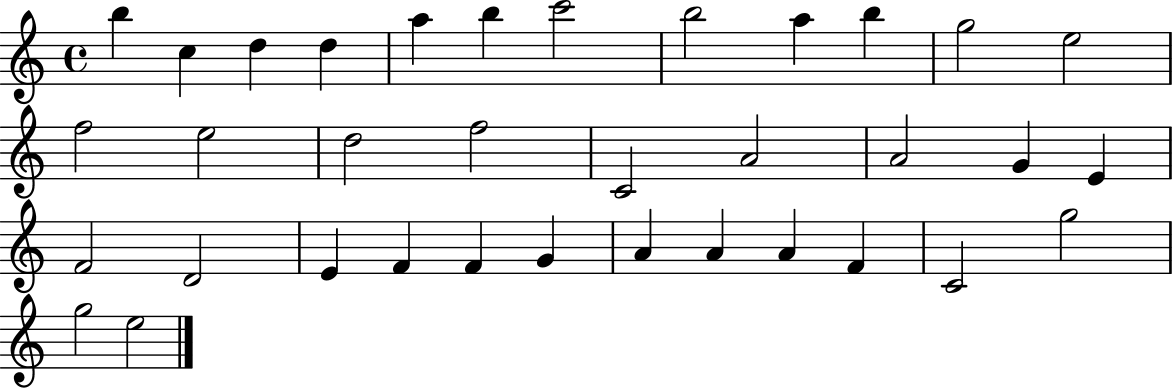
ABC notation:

X:1
T:
M:C
L:1/8
K:C
b2 c2 d2 d2 | a2 b2 c'4 | b4 a2 b2 | g4 e4 |
f4 e4 | d4 f4 | C4 A4 | A4 G2 E2 |
F4 D4 | E2 F2 F2 G2 | A2 A2 A2 F2 | C4 g4 |
g4 e4 |]